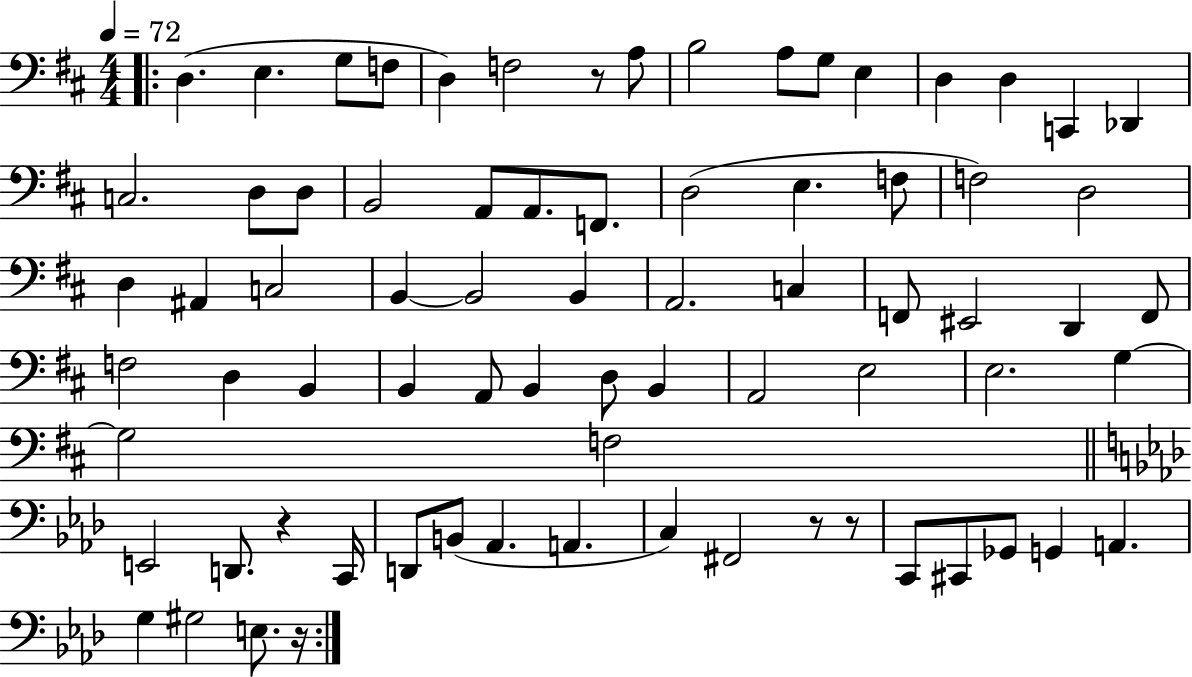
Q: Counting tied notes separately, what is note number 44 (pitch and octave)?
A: A2